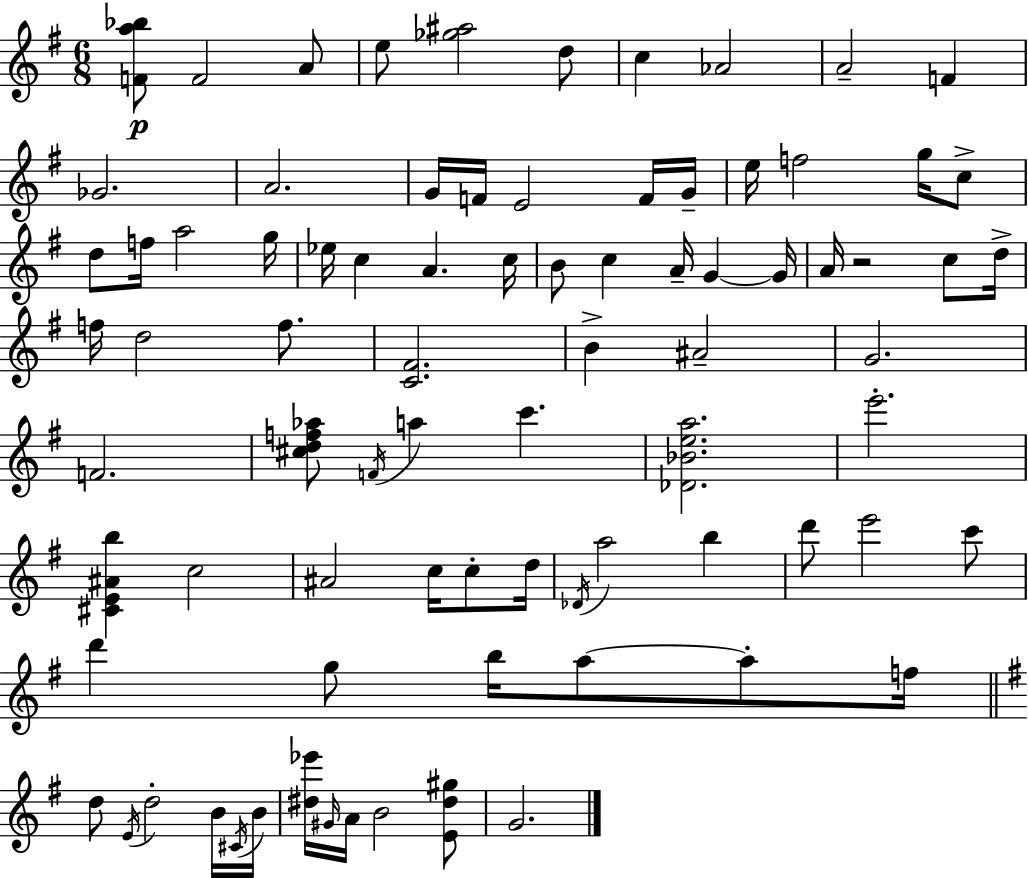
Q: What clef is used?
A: treble